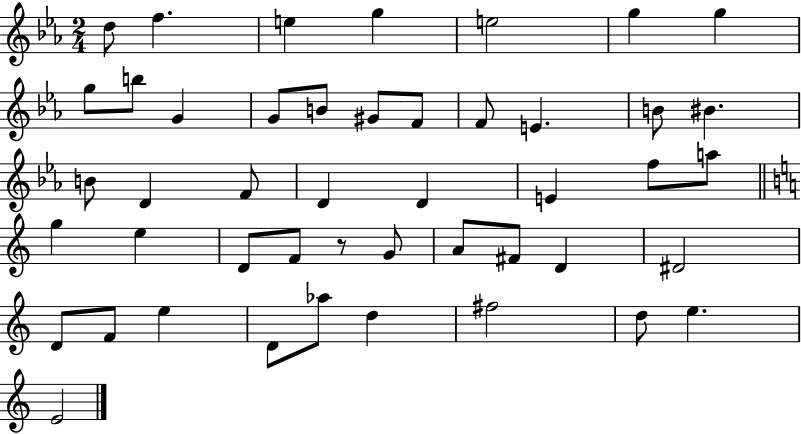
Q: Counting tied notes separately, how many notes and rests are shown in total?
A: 46